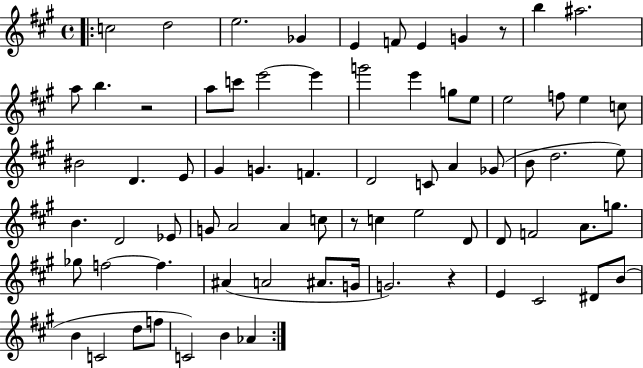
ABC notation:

X:1
T:
M:C
L:1/8
K:A
|: =c4 d4 | e6 _G2 | E2 =F E2 =G2 z | b2 ^a6 |
a b3 z4 | a =c' e'4- e'2 | =g'4 e'2 =g e | e4 =f e2 =c |
^B4 D3 E | G2 =G3 =F3 | D4 =C A2 (_G | B d6 e) |
B3 D4 _E | =G A4 A2 =c | z =c2 e4 D | D =F4 A3/2 =g3/2 |
_g =f4- =f3 | (^A2 =A4 ^A3/2 =G/2 | =G6) z2 | E2 C4 ^D (B |
B2 =C4 d =f | =C4) B2 _A2 :|